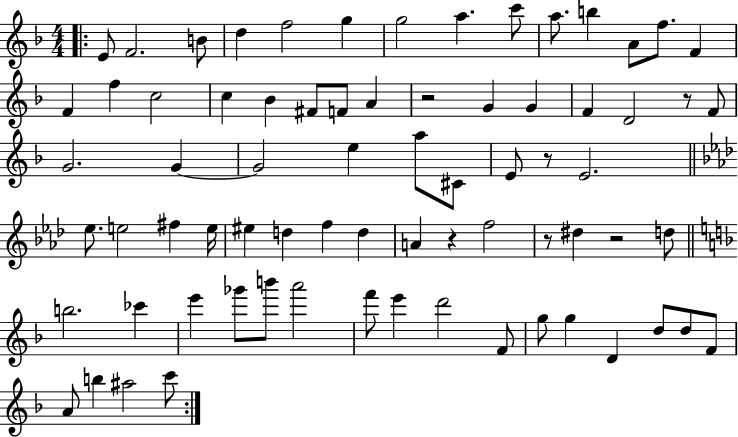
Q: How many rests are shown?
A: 6